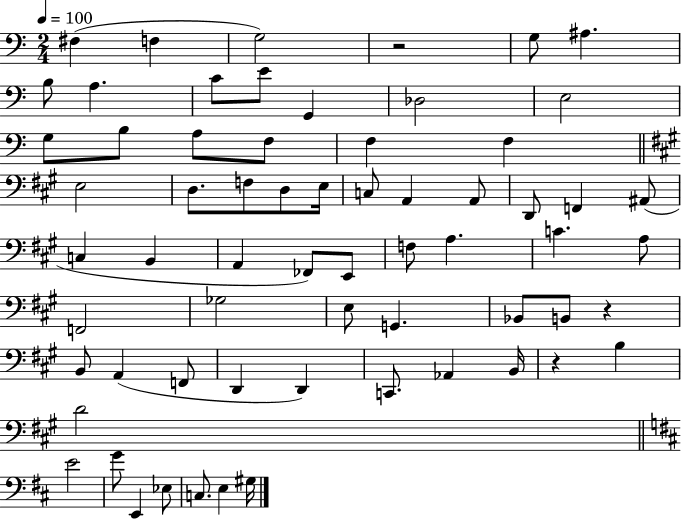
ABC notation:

X:1
T:
M:2/4
L:1/8
Q:1/4=100
K:C clef=bass
(^F,2 =F,2 | G,4) | z4 | G, ^A,3 |
B, A,3 | C E G,,2 | _D,4 | E,4 |
G, B, A, F, | F,2 F,2 ||
K:A clef=bass
E,4 | D,3/2 =F, D, E,/2 | =C, A,,2 A,, | D,, =F,,2 (^A,, |
=C,2 B,,2 | A,,2 _F,,) E,, | =F, A,3 | =C3 A, |
=F,,4 | _G,4 | E, =G,,3 | _B,, =B,, z2 |
B,, (A,,2 =F,, | D,,2 D,,2) | =C,,3/2 _A,,2 B,,/2 | z2 B,2 |
D4 ||
K:D clef=bass
E4 | G E,,2 _E, | =C,3/2 E,2 ^G,/2 |]